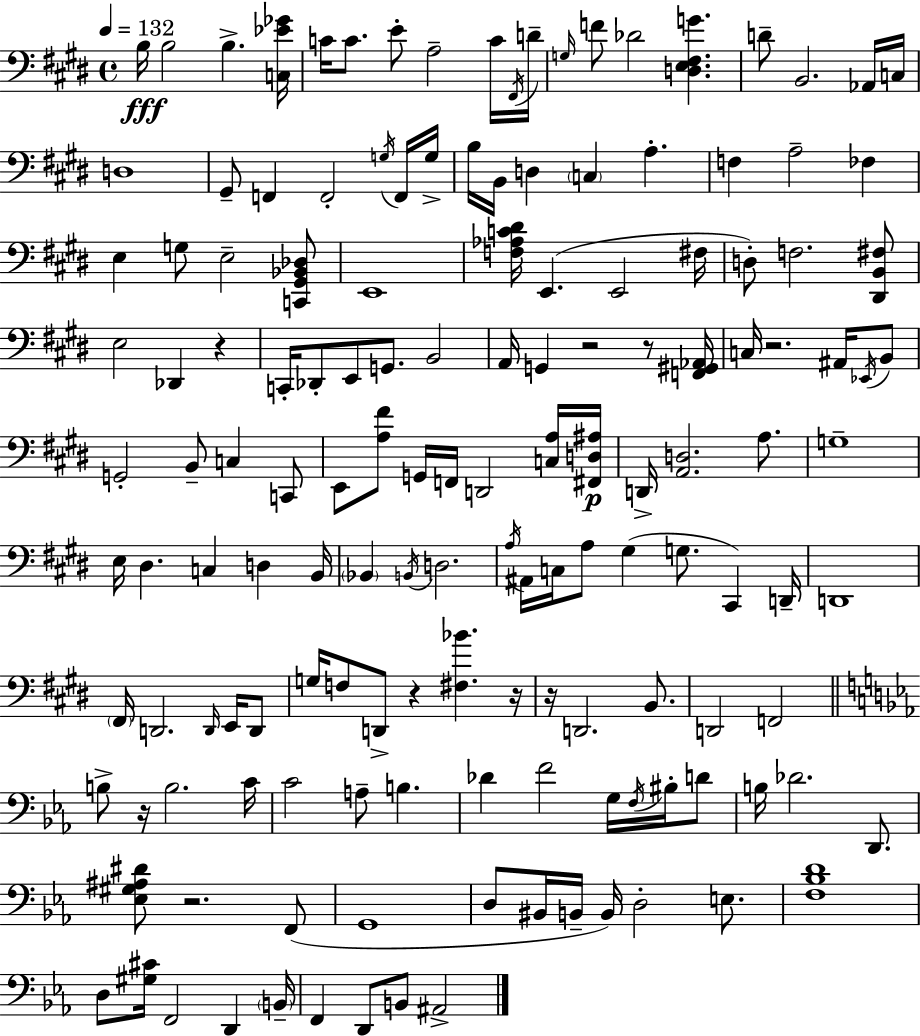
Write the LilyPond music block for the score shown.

{
  \clef bass
  \time 4/4
  \defaultTimeSignature
  \key e \major
  \tempo 4 = 132
  b16\fff b2 b4.-> <c ees' ges'>16 | c'16 c'8. e'8-. a2-- c'16 \acciaccatura { fis,16 } d'16-- | \grace { g16 } f'8 des'2 <d e fis g'>4. | d'8-- b,2. aes,16 c16 | \break d1 | gis,8-- f,4 f,2-. \acciaccatura { g16 } f,16 g16-> | b16 b,16 d4 \parenthesize c4 a4.-. | f4 a2-- fes4 | \break e4 g8 e2-- <c, gis, bes, des>8 | e,1 | <f aes c' dis'>16 e,4.( e,2 fis16 | d8-.) f2. <dis, b, fis>8 | \break e2 des,4 r4 | c,16-. des,8-. e,8 g,8. b,2 | a,16 g,4 r2 r8 <f, gis, aes,>16 | c16 r2. ais,16 \acciaccatura { ees,16 } b,8 | \break g,2-. b,8-- c4 c,8 | e,8 <a fis'>8 g,16 f,16 d,2 <c a>16 <fis, d ais>16\p | d,16-> <a, d>2. a8. | g1-- | \break e16 dis4. c4 d4 b,16 | \parenthesize bes,4 \acciaccatura { b,16 } d2. | \acciaccatura { a16 } ais,16 c16 a8 gis4( g8. cis,4) d,16-- | d,1 | \break \parenthesize fis,16 d,2. \grace { d,16 } e,16 d,8 | g16 f8 d,8-> r4 <fis bes'>4. r16 | r16 d,2. b,8. | d,2 f,2 | \break \bar "||" \break \key ees \major b8-> r16 b2. c'16 | c'2 a8-- b4. | des'4 f'2 g16 \acciaccatura { f16 } bis16-. d'8 | b16 des'2. d,8. | \break <ees gis ais dis'>8 r2. f,8( | g,1 | d8 bis,16 b,16-- b,16) d2-. e8. | <f bes d'>1 | \break d8 <gis cis'>16 f,2 d,4 \parenthesize b,16-- | f,4 d,8 b,8 ais,2-> | \bar "|."
}